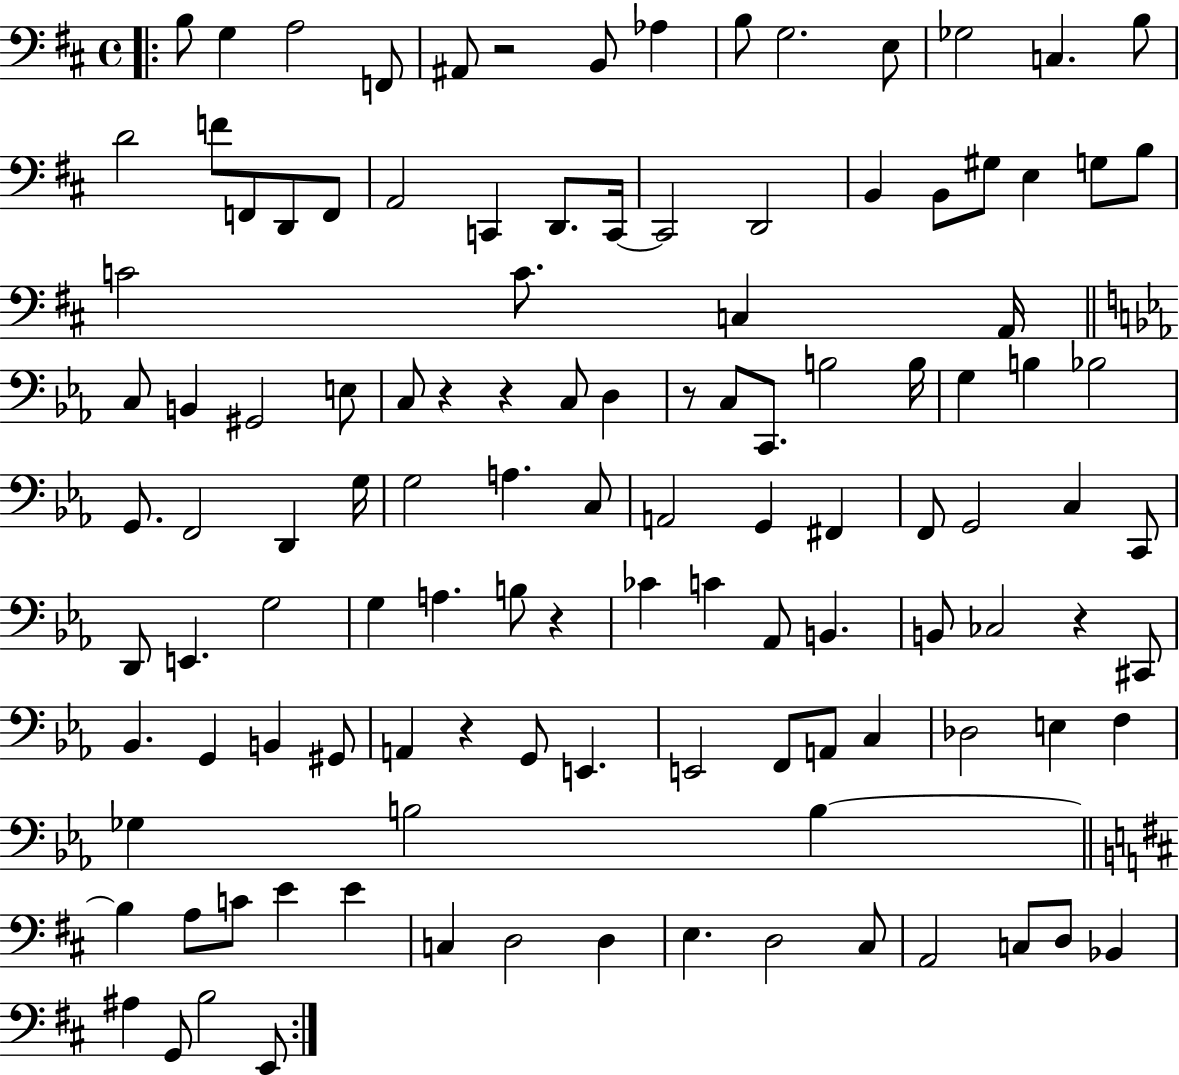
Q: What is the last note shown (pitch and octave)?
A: E2